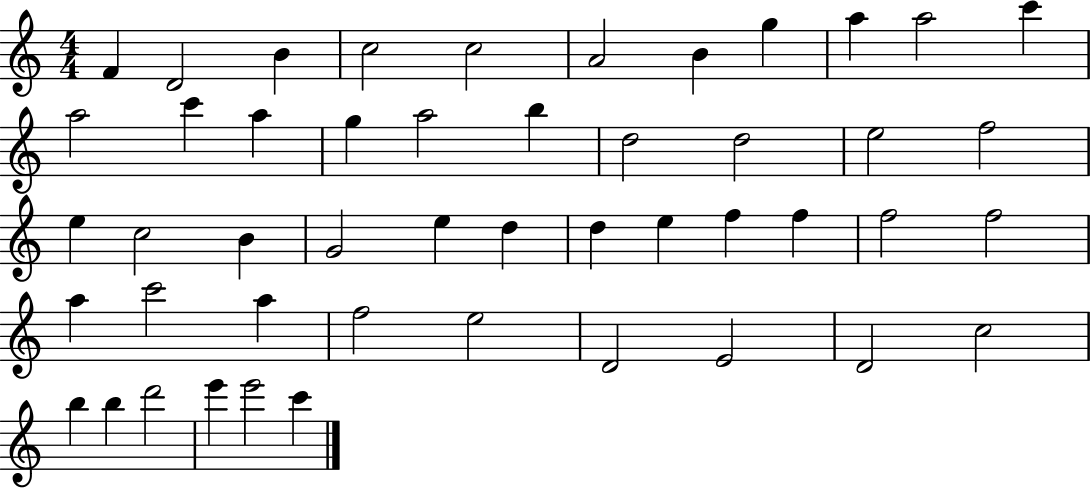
F4/q D4/h B4/q C5/h C5/h A4/h B4/q G5/q A5/q A5/h C6/q A5/h C6/q A5/q G5/q A5/h B5/q D5/h D5/h E5/h F5/h E5/q C5/h B4/q G4/h E5/q D5/q D5/q E5/q F5/q F5/q F5/h F5/h A5/q C6/h A5/q F5/h E5/h D4/h E4/h D4/h C5/h B5/q B5/q D6/h E6/q E6/h C6/q